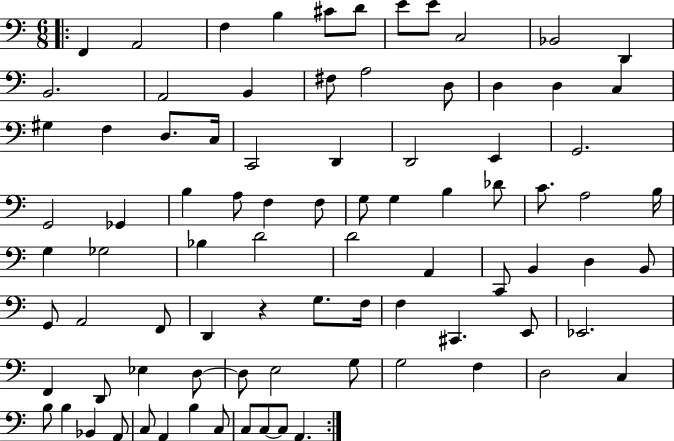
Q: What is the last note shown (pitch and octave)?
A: A2